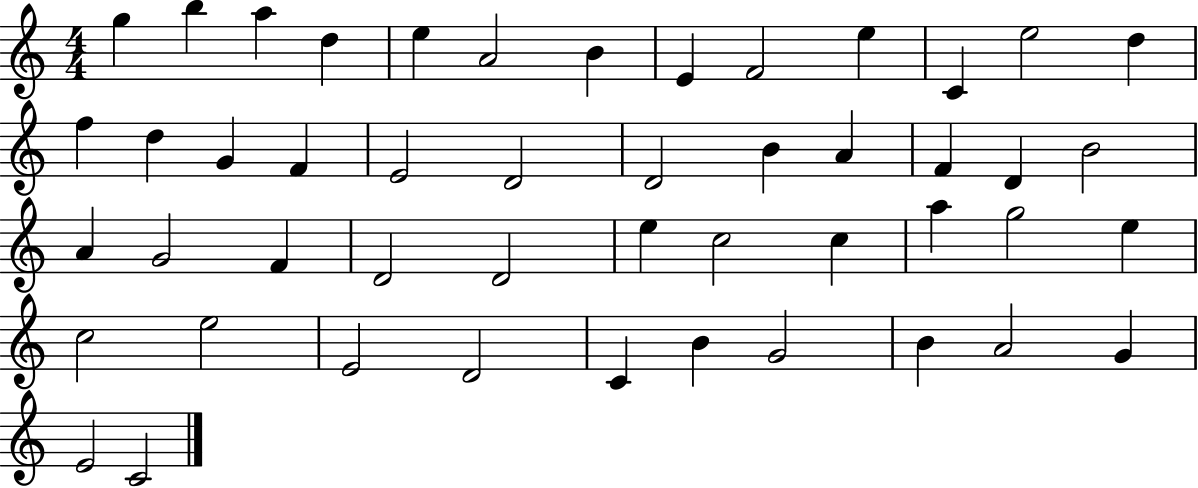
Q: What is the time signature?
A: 4/4